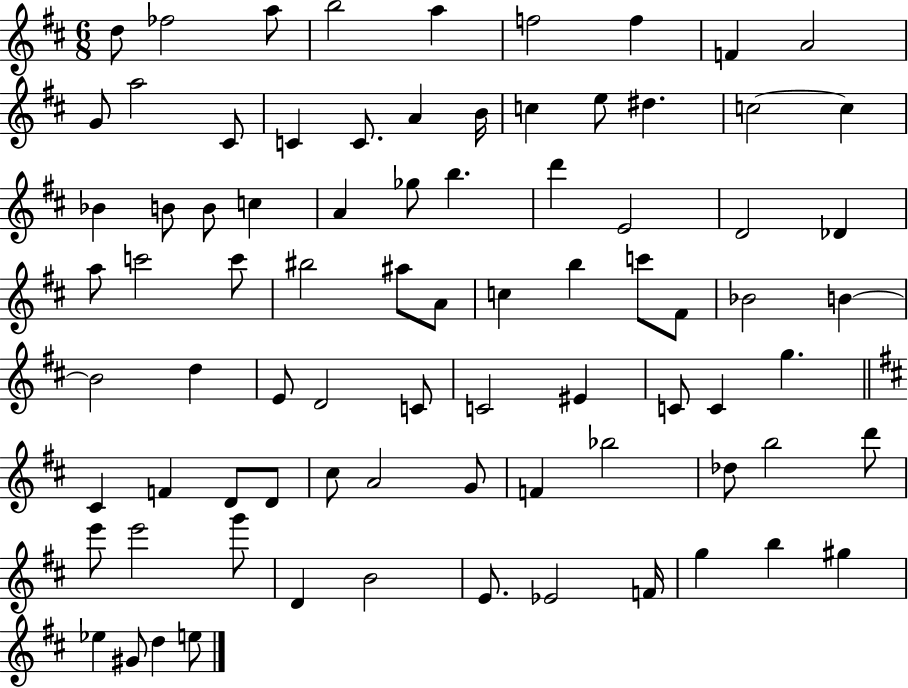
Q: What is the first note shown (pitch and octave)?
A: D5